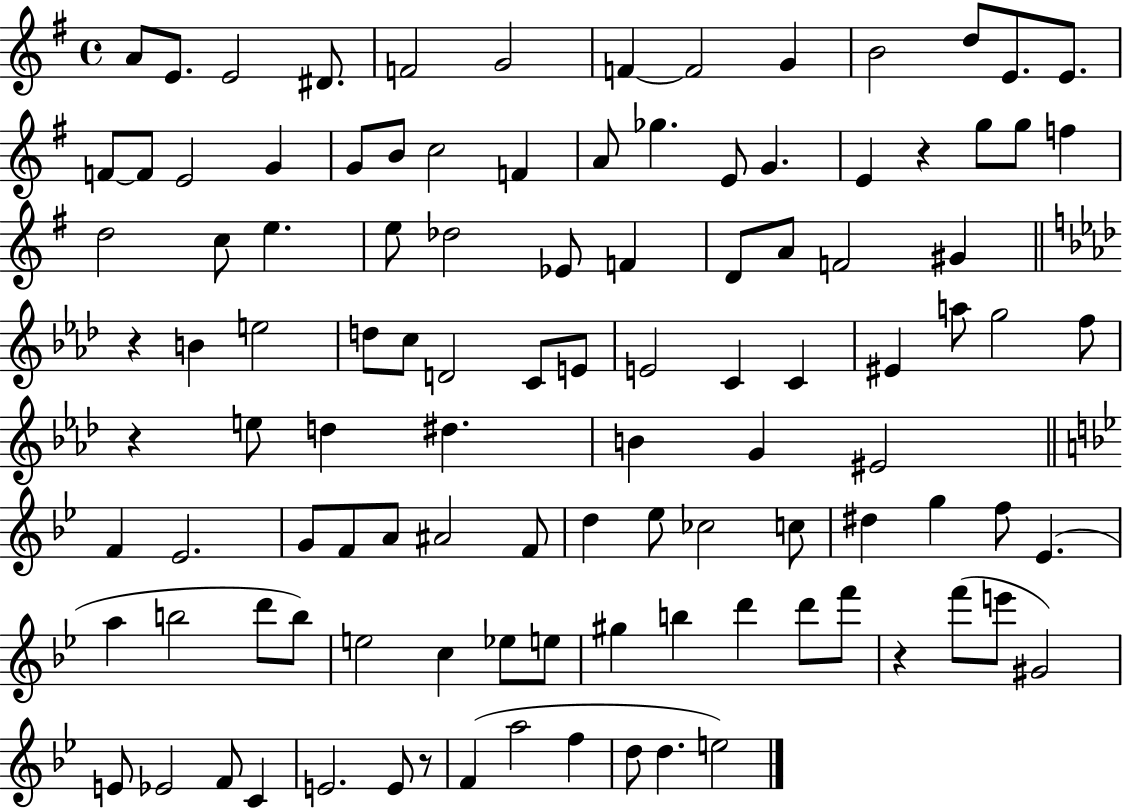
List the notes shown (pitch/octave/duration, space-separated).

A4/e E4/e. E4/h D#4/e. F4/h G4/h F4/q F4/h G4/q B4/h D5/e E4/e. E4/e. F4/e F4/e E4/h G4/q G4/e B4/e C5/h F4/q A4/e Gb5/q. E4/e G4/q. E4/q R/q G5/e G5/e F5/q D5/h C5/e E5/q. E5/e Db5/h Eb4/e F4/q D4/e A4/e F4/h G#4/q R/q B4/q E5/h D5/e C5/e D4/h C4/e E4/e E4/h C4/q C4/q E#4/q A5/e G5/h F5/e R/q E5/e D5/q D#5/q. B4/q G4/q E#4/h F4/q Eb4/h. G4/e F4/e A4/e A#4/h F4/e D5/q Eb5/e Cb5/h C5/e D#5/q G5/q F5/e Eb4/q. A5/q B5/h D6/e B5/e E5/h C5/q Eb5/e E5/e G#5/q B5/q D6/q D6/e F6/e R/q F6/e E6/e G#4/h E4/e Eb4/h F4/e C4/q E4/h. E4/e R/e F4/q A5/h F5/q D5/e D5/q. E5/h